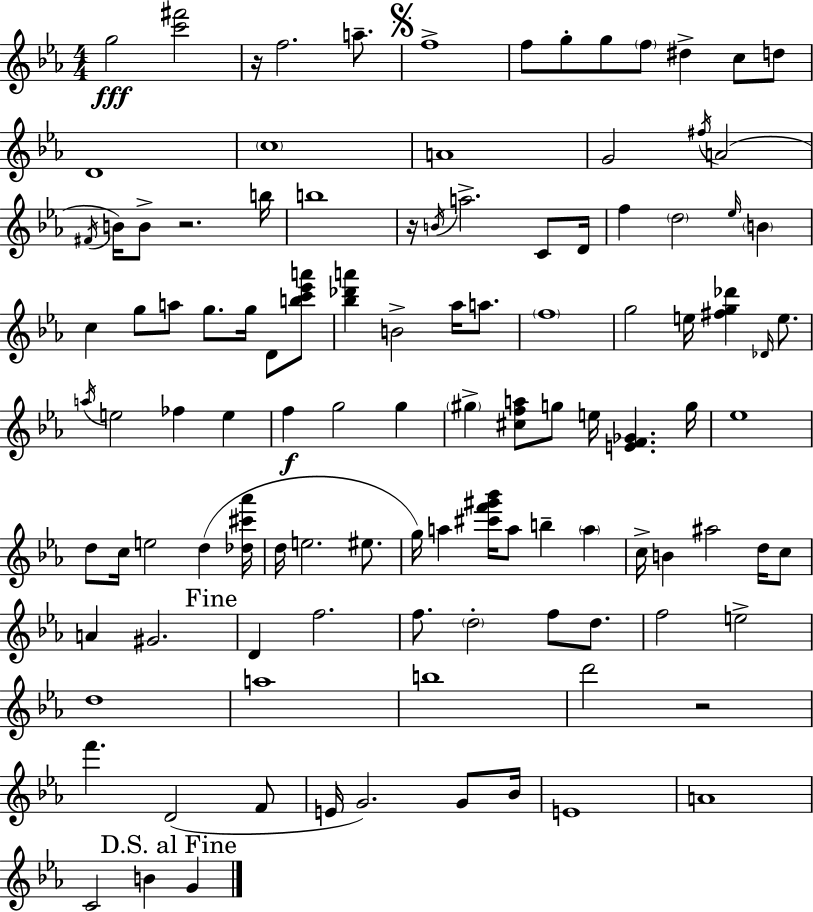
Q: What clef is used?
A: treble